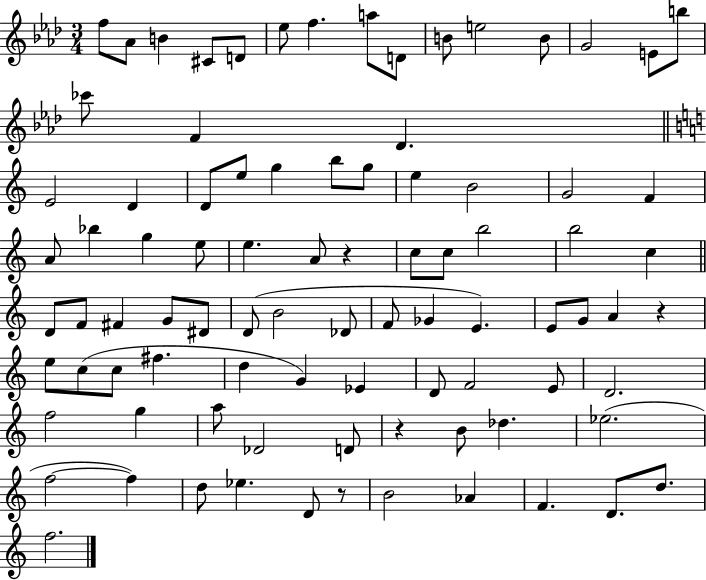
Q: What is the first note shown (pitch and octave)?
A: F5